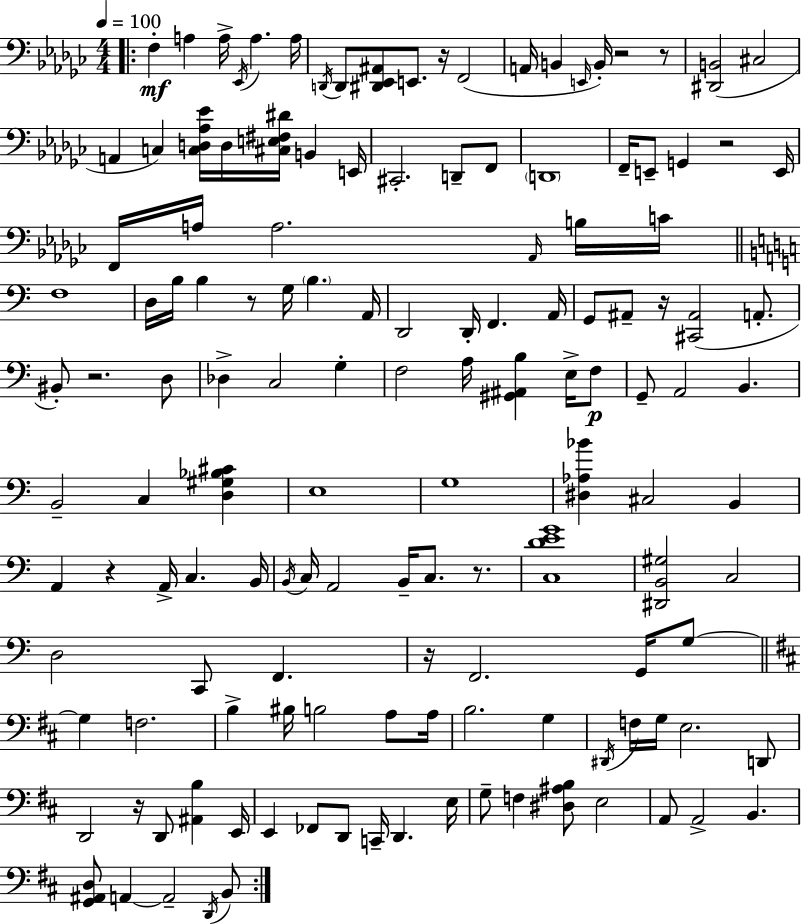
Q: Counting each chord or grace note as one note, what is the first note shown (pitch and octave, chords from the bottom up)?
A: F3